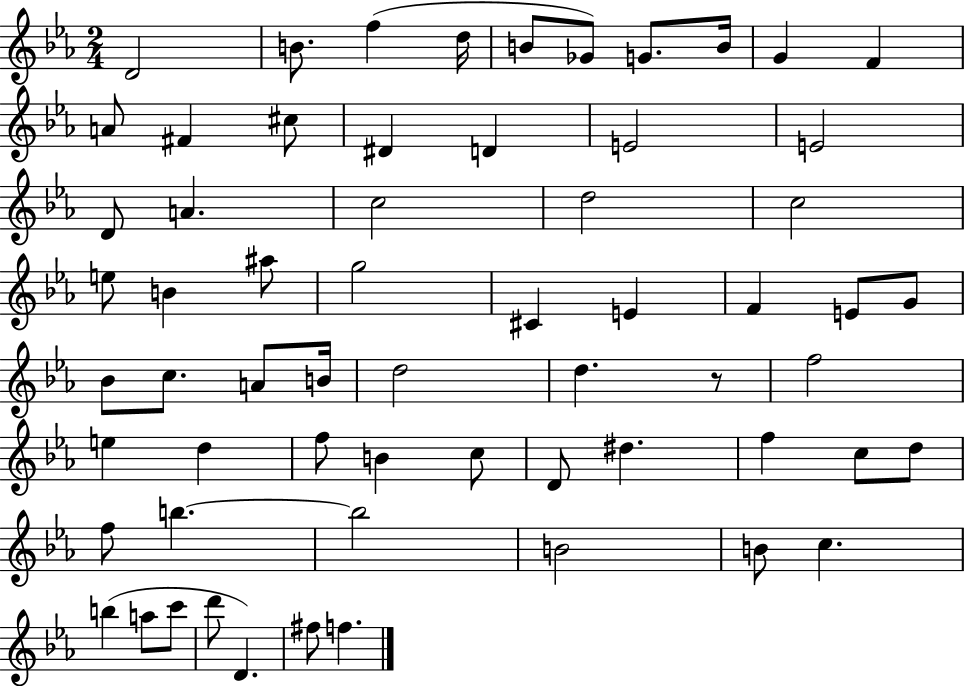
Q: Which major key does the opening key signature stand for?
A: Eb major